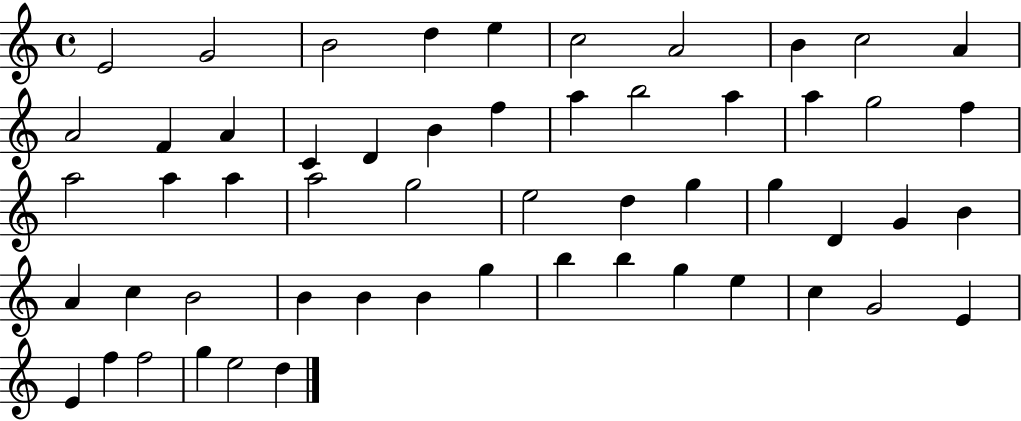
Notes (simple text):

E4/h G4/h B4/h D5/q E5/q C5/h A4/h B4/q C5/h A4/q A4/h F4/q A4/q C4/q D4/q B4/q F5/q A5/q B5/h A5/q A5/q G5/h F5/q A5/h A5/q A5/q A5/h G5/h E5/h D5/q G5/q G5/q D4/q G4/q B4/q A4/q C5/q B4/h B4/q B4/q B4/q G5/q B5/q B5/q G5/q E5/q C5/q G4/h E4/q E4/q F5/q F5/h G5/q E5/h D5/q